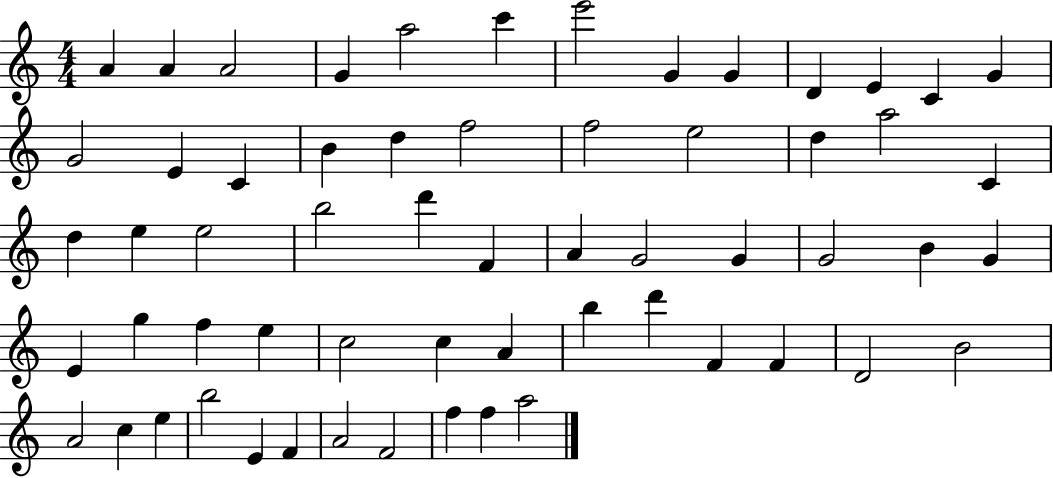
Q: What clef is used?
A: treble